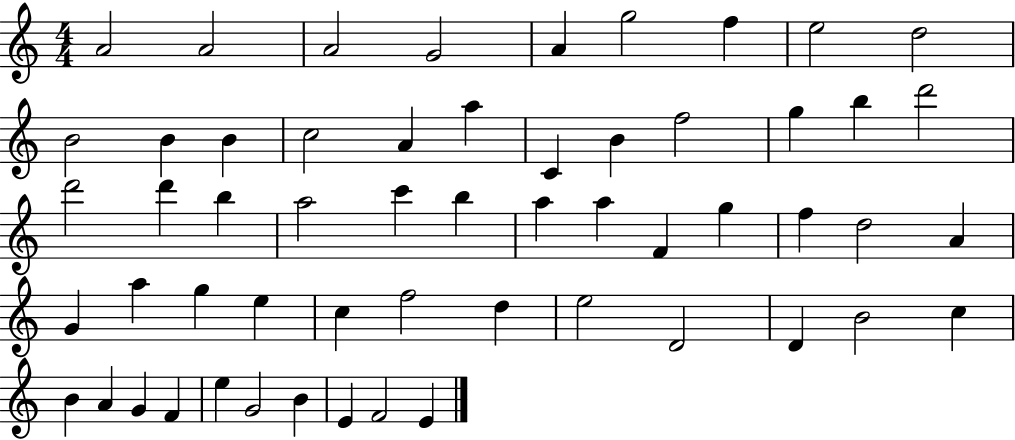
{
  \clef treble
  \numericTimeSignature
  \time 4/4
  \key c \major
  a'2 a'2 | a'2 g'2 | a'4 g''2 f''4 | e''2 d''2 | \break b'2 b'4 b'4 | c''2 a'4 a''4 | c'4 b'4 f''2 | g''4 b''4 d'''2 | \break d'''2 d'''4 b''4 | a''2 c'''4 b''4 | a''4 a''4 f'4 g''4 | f''4 d''2 a'4 | \break g'4 a''4 g''4 e''4 | c''4 f''2 d''4 | e''2 d'2 | d'4 b'2 c''4 | \break b'4 a'4 g'4 f'4 | e''4 g'2 b'4 | e'4 f'2 e'4 | \bar "|."
}